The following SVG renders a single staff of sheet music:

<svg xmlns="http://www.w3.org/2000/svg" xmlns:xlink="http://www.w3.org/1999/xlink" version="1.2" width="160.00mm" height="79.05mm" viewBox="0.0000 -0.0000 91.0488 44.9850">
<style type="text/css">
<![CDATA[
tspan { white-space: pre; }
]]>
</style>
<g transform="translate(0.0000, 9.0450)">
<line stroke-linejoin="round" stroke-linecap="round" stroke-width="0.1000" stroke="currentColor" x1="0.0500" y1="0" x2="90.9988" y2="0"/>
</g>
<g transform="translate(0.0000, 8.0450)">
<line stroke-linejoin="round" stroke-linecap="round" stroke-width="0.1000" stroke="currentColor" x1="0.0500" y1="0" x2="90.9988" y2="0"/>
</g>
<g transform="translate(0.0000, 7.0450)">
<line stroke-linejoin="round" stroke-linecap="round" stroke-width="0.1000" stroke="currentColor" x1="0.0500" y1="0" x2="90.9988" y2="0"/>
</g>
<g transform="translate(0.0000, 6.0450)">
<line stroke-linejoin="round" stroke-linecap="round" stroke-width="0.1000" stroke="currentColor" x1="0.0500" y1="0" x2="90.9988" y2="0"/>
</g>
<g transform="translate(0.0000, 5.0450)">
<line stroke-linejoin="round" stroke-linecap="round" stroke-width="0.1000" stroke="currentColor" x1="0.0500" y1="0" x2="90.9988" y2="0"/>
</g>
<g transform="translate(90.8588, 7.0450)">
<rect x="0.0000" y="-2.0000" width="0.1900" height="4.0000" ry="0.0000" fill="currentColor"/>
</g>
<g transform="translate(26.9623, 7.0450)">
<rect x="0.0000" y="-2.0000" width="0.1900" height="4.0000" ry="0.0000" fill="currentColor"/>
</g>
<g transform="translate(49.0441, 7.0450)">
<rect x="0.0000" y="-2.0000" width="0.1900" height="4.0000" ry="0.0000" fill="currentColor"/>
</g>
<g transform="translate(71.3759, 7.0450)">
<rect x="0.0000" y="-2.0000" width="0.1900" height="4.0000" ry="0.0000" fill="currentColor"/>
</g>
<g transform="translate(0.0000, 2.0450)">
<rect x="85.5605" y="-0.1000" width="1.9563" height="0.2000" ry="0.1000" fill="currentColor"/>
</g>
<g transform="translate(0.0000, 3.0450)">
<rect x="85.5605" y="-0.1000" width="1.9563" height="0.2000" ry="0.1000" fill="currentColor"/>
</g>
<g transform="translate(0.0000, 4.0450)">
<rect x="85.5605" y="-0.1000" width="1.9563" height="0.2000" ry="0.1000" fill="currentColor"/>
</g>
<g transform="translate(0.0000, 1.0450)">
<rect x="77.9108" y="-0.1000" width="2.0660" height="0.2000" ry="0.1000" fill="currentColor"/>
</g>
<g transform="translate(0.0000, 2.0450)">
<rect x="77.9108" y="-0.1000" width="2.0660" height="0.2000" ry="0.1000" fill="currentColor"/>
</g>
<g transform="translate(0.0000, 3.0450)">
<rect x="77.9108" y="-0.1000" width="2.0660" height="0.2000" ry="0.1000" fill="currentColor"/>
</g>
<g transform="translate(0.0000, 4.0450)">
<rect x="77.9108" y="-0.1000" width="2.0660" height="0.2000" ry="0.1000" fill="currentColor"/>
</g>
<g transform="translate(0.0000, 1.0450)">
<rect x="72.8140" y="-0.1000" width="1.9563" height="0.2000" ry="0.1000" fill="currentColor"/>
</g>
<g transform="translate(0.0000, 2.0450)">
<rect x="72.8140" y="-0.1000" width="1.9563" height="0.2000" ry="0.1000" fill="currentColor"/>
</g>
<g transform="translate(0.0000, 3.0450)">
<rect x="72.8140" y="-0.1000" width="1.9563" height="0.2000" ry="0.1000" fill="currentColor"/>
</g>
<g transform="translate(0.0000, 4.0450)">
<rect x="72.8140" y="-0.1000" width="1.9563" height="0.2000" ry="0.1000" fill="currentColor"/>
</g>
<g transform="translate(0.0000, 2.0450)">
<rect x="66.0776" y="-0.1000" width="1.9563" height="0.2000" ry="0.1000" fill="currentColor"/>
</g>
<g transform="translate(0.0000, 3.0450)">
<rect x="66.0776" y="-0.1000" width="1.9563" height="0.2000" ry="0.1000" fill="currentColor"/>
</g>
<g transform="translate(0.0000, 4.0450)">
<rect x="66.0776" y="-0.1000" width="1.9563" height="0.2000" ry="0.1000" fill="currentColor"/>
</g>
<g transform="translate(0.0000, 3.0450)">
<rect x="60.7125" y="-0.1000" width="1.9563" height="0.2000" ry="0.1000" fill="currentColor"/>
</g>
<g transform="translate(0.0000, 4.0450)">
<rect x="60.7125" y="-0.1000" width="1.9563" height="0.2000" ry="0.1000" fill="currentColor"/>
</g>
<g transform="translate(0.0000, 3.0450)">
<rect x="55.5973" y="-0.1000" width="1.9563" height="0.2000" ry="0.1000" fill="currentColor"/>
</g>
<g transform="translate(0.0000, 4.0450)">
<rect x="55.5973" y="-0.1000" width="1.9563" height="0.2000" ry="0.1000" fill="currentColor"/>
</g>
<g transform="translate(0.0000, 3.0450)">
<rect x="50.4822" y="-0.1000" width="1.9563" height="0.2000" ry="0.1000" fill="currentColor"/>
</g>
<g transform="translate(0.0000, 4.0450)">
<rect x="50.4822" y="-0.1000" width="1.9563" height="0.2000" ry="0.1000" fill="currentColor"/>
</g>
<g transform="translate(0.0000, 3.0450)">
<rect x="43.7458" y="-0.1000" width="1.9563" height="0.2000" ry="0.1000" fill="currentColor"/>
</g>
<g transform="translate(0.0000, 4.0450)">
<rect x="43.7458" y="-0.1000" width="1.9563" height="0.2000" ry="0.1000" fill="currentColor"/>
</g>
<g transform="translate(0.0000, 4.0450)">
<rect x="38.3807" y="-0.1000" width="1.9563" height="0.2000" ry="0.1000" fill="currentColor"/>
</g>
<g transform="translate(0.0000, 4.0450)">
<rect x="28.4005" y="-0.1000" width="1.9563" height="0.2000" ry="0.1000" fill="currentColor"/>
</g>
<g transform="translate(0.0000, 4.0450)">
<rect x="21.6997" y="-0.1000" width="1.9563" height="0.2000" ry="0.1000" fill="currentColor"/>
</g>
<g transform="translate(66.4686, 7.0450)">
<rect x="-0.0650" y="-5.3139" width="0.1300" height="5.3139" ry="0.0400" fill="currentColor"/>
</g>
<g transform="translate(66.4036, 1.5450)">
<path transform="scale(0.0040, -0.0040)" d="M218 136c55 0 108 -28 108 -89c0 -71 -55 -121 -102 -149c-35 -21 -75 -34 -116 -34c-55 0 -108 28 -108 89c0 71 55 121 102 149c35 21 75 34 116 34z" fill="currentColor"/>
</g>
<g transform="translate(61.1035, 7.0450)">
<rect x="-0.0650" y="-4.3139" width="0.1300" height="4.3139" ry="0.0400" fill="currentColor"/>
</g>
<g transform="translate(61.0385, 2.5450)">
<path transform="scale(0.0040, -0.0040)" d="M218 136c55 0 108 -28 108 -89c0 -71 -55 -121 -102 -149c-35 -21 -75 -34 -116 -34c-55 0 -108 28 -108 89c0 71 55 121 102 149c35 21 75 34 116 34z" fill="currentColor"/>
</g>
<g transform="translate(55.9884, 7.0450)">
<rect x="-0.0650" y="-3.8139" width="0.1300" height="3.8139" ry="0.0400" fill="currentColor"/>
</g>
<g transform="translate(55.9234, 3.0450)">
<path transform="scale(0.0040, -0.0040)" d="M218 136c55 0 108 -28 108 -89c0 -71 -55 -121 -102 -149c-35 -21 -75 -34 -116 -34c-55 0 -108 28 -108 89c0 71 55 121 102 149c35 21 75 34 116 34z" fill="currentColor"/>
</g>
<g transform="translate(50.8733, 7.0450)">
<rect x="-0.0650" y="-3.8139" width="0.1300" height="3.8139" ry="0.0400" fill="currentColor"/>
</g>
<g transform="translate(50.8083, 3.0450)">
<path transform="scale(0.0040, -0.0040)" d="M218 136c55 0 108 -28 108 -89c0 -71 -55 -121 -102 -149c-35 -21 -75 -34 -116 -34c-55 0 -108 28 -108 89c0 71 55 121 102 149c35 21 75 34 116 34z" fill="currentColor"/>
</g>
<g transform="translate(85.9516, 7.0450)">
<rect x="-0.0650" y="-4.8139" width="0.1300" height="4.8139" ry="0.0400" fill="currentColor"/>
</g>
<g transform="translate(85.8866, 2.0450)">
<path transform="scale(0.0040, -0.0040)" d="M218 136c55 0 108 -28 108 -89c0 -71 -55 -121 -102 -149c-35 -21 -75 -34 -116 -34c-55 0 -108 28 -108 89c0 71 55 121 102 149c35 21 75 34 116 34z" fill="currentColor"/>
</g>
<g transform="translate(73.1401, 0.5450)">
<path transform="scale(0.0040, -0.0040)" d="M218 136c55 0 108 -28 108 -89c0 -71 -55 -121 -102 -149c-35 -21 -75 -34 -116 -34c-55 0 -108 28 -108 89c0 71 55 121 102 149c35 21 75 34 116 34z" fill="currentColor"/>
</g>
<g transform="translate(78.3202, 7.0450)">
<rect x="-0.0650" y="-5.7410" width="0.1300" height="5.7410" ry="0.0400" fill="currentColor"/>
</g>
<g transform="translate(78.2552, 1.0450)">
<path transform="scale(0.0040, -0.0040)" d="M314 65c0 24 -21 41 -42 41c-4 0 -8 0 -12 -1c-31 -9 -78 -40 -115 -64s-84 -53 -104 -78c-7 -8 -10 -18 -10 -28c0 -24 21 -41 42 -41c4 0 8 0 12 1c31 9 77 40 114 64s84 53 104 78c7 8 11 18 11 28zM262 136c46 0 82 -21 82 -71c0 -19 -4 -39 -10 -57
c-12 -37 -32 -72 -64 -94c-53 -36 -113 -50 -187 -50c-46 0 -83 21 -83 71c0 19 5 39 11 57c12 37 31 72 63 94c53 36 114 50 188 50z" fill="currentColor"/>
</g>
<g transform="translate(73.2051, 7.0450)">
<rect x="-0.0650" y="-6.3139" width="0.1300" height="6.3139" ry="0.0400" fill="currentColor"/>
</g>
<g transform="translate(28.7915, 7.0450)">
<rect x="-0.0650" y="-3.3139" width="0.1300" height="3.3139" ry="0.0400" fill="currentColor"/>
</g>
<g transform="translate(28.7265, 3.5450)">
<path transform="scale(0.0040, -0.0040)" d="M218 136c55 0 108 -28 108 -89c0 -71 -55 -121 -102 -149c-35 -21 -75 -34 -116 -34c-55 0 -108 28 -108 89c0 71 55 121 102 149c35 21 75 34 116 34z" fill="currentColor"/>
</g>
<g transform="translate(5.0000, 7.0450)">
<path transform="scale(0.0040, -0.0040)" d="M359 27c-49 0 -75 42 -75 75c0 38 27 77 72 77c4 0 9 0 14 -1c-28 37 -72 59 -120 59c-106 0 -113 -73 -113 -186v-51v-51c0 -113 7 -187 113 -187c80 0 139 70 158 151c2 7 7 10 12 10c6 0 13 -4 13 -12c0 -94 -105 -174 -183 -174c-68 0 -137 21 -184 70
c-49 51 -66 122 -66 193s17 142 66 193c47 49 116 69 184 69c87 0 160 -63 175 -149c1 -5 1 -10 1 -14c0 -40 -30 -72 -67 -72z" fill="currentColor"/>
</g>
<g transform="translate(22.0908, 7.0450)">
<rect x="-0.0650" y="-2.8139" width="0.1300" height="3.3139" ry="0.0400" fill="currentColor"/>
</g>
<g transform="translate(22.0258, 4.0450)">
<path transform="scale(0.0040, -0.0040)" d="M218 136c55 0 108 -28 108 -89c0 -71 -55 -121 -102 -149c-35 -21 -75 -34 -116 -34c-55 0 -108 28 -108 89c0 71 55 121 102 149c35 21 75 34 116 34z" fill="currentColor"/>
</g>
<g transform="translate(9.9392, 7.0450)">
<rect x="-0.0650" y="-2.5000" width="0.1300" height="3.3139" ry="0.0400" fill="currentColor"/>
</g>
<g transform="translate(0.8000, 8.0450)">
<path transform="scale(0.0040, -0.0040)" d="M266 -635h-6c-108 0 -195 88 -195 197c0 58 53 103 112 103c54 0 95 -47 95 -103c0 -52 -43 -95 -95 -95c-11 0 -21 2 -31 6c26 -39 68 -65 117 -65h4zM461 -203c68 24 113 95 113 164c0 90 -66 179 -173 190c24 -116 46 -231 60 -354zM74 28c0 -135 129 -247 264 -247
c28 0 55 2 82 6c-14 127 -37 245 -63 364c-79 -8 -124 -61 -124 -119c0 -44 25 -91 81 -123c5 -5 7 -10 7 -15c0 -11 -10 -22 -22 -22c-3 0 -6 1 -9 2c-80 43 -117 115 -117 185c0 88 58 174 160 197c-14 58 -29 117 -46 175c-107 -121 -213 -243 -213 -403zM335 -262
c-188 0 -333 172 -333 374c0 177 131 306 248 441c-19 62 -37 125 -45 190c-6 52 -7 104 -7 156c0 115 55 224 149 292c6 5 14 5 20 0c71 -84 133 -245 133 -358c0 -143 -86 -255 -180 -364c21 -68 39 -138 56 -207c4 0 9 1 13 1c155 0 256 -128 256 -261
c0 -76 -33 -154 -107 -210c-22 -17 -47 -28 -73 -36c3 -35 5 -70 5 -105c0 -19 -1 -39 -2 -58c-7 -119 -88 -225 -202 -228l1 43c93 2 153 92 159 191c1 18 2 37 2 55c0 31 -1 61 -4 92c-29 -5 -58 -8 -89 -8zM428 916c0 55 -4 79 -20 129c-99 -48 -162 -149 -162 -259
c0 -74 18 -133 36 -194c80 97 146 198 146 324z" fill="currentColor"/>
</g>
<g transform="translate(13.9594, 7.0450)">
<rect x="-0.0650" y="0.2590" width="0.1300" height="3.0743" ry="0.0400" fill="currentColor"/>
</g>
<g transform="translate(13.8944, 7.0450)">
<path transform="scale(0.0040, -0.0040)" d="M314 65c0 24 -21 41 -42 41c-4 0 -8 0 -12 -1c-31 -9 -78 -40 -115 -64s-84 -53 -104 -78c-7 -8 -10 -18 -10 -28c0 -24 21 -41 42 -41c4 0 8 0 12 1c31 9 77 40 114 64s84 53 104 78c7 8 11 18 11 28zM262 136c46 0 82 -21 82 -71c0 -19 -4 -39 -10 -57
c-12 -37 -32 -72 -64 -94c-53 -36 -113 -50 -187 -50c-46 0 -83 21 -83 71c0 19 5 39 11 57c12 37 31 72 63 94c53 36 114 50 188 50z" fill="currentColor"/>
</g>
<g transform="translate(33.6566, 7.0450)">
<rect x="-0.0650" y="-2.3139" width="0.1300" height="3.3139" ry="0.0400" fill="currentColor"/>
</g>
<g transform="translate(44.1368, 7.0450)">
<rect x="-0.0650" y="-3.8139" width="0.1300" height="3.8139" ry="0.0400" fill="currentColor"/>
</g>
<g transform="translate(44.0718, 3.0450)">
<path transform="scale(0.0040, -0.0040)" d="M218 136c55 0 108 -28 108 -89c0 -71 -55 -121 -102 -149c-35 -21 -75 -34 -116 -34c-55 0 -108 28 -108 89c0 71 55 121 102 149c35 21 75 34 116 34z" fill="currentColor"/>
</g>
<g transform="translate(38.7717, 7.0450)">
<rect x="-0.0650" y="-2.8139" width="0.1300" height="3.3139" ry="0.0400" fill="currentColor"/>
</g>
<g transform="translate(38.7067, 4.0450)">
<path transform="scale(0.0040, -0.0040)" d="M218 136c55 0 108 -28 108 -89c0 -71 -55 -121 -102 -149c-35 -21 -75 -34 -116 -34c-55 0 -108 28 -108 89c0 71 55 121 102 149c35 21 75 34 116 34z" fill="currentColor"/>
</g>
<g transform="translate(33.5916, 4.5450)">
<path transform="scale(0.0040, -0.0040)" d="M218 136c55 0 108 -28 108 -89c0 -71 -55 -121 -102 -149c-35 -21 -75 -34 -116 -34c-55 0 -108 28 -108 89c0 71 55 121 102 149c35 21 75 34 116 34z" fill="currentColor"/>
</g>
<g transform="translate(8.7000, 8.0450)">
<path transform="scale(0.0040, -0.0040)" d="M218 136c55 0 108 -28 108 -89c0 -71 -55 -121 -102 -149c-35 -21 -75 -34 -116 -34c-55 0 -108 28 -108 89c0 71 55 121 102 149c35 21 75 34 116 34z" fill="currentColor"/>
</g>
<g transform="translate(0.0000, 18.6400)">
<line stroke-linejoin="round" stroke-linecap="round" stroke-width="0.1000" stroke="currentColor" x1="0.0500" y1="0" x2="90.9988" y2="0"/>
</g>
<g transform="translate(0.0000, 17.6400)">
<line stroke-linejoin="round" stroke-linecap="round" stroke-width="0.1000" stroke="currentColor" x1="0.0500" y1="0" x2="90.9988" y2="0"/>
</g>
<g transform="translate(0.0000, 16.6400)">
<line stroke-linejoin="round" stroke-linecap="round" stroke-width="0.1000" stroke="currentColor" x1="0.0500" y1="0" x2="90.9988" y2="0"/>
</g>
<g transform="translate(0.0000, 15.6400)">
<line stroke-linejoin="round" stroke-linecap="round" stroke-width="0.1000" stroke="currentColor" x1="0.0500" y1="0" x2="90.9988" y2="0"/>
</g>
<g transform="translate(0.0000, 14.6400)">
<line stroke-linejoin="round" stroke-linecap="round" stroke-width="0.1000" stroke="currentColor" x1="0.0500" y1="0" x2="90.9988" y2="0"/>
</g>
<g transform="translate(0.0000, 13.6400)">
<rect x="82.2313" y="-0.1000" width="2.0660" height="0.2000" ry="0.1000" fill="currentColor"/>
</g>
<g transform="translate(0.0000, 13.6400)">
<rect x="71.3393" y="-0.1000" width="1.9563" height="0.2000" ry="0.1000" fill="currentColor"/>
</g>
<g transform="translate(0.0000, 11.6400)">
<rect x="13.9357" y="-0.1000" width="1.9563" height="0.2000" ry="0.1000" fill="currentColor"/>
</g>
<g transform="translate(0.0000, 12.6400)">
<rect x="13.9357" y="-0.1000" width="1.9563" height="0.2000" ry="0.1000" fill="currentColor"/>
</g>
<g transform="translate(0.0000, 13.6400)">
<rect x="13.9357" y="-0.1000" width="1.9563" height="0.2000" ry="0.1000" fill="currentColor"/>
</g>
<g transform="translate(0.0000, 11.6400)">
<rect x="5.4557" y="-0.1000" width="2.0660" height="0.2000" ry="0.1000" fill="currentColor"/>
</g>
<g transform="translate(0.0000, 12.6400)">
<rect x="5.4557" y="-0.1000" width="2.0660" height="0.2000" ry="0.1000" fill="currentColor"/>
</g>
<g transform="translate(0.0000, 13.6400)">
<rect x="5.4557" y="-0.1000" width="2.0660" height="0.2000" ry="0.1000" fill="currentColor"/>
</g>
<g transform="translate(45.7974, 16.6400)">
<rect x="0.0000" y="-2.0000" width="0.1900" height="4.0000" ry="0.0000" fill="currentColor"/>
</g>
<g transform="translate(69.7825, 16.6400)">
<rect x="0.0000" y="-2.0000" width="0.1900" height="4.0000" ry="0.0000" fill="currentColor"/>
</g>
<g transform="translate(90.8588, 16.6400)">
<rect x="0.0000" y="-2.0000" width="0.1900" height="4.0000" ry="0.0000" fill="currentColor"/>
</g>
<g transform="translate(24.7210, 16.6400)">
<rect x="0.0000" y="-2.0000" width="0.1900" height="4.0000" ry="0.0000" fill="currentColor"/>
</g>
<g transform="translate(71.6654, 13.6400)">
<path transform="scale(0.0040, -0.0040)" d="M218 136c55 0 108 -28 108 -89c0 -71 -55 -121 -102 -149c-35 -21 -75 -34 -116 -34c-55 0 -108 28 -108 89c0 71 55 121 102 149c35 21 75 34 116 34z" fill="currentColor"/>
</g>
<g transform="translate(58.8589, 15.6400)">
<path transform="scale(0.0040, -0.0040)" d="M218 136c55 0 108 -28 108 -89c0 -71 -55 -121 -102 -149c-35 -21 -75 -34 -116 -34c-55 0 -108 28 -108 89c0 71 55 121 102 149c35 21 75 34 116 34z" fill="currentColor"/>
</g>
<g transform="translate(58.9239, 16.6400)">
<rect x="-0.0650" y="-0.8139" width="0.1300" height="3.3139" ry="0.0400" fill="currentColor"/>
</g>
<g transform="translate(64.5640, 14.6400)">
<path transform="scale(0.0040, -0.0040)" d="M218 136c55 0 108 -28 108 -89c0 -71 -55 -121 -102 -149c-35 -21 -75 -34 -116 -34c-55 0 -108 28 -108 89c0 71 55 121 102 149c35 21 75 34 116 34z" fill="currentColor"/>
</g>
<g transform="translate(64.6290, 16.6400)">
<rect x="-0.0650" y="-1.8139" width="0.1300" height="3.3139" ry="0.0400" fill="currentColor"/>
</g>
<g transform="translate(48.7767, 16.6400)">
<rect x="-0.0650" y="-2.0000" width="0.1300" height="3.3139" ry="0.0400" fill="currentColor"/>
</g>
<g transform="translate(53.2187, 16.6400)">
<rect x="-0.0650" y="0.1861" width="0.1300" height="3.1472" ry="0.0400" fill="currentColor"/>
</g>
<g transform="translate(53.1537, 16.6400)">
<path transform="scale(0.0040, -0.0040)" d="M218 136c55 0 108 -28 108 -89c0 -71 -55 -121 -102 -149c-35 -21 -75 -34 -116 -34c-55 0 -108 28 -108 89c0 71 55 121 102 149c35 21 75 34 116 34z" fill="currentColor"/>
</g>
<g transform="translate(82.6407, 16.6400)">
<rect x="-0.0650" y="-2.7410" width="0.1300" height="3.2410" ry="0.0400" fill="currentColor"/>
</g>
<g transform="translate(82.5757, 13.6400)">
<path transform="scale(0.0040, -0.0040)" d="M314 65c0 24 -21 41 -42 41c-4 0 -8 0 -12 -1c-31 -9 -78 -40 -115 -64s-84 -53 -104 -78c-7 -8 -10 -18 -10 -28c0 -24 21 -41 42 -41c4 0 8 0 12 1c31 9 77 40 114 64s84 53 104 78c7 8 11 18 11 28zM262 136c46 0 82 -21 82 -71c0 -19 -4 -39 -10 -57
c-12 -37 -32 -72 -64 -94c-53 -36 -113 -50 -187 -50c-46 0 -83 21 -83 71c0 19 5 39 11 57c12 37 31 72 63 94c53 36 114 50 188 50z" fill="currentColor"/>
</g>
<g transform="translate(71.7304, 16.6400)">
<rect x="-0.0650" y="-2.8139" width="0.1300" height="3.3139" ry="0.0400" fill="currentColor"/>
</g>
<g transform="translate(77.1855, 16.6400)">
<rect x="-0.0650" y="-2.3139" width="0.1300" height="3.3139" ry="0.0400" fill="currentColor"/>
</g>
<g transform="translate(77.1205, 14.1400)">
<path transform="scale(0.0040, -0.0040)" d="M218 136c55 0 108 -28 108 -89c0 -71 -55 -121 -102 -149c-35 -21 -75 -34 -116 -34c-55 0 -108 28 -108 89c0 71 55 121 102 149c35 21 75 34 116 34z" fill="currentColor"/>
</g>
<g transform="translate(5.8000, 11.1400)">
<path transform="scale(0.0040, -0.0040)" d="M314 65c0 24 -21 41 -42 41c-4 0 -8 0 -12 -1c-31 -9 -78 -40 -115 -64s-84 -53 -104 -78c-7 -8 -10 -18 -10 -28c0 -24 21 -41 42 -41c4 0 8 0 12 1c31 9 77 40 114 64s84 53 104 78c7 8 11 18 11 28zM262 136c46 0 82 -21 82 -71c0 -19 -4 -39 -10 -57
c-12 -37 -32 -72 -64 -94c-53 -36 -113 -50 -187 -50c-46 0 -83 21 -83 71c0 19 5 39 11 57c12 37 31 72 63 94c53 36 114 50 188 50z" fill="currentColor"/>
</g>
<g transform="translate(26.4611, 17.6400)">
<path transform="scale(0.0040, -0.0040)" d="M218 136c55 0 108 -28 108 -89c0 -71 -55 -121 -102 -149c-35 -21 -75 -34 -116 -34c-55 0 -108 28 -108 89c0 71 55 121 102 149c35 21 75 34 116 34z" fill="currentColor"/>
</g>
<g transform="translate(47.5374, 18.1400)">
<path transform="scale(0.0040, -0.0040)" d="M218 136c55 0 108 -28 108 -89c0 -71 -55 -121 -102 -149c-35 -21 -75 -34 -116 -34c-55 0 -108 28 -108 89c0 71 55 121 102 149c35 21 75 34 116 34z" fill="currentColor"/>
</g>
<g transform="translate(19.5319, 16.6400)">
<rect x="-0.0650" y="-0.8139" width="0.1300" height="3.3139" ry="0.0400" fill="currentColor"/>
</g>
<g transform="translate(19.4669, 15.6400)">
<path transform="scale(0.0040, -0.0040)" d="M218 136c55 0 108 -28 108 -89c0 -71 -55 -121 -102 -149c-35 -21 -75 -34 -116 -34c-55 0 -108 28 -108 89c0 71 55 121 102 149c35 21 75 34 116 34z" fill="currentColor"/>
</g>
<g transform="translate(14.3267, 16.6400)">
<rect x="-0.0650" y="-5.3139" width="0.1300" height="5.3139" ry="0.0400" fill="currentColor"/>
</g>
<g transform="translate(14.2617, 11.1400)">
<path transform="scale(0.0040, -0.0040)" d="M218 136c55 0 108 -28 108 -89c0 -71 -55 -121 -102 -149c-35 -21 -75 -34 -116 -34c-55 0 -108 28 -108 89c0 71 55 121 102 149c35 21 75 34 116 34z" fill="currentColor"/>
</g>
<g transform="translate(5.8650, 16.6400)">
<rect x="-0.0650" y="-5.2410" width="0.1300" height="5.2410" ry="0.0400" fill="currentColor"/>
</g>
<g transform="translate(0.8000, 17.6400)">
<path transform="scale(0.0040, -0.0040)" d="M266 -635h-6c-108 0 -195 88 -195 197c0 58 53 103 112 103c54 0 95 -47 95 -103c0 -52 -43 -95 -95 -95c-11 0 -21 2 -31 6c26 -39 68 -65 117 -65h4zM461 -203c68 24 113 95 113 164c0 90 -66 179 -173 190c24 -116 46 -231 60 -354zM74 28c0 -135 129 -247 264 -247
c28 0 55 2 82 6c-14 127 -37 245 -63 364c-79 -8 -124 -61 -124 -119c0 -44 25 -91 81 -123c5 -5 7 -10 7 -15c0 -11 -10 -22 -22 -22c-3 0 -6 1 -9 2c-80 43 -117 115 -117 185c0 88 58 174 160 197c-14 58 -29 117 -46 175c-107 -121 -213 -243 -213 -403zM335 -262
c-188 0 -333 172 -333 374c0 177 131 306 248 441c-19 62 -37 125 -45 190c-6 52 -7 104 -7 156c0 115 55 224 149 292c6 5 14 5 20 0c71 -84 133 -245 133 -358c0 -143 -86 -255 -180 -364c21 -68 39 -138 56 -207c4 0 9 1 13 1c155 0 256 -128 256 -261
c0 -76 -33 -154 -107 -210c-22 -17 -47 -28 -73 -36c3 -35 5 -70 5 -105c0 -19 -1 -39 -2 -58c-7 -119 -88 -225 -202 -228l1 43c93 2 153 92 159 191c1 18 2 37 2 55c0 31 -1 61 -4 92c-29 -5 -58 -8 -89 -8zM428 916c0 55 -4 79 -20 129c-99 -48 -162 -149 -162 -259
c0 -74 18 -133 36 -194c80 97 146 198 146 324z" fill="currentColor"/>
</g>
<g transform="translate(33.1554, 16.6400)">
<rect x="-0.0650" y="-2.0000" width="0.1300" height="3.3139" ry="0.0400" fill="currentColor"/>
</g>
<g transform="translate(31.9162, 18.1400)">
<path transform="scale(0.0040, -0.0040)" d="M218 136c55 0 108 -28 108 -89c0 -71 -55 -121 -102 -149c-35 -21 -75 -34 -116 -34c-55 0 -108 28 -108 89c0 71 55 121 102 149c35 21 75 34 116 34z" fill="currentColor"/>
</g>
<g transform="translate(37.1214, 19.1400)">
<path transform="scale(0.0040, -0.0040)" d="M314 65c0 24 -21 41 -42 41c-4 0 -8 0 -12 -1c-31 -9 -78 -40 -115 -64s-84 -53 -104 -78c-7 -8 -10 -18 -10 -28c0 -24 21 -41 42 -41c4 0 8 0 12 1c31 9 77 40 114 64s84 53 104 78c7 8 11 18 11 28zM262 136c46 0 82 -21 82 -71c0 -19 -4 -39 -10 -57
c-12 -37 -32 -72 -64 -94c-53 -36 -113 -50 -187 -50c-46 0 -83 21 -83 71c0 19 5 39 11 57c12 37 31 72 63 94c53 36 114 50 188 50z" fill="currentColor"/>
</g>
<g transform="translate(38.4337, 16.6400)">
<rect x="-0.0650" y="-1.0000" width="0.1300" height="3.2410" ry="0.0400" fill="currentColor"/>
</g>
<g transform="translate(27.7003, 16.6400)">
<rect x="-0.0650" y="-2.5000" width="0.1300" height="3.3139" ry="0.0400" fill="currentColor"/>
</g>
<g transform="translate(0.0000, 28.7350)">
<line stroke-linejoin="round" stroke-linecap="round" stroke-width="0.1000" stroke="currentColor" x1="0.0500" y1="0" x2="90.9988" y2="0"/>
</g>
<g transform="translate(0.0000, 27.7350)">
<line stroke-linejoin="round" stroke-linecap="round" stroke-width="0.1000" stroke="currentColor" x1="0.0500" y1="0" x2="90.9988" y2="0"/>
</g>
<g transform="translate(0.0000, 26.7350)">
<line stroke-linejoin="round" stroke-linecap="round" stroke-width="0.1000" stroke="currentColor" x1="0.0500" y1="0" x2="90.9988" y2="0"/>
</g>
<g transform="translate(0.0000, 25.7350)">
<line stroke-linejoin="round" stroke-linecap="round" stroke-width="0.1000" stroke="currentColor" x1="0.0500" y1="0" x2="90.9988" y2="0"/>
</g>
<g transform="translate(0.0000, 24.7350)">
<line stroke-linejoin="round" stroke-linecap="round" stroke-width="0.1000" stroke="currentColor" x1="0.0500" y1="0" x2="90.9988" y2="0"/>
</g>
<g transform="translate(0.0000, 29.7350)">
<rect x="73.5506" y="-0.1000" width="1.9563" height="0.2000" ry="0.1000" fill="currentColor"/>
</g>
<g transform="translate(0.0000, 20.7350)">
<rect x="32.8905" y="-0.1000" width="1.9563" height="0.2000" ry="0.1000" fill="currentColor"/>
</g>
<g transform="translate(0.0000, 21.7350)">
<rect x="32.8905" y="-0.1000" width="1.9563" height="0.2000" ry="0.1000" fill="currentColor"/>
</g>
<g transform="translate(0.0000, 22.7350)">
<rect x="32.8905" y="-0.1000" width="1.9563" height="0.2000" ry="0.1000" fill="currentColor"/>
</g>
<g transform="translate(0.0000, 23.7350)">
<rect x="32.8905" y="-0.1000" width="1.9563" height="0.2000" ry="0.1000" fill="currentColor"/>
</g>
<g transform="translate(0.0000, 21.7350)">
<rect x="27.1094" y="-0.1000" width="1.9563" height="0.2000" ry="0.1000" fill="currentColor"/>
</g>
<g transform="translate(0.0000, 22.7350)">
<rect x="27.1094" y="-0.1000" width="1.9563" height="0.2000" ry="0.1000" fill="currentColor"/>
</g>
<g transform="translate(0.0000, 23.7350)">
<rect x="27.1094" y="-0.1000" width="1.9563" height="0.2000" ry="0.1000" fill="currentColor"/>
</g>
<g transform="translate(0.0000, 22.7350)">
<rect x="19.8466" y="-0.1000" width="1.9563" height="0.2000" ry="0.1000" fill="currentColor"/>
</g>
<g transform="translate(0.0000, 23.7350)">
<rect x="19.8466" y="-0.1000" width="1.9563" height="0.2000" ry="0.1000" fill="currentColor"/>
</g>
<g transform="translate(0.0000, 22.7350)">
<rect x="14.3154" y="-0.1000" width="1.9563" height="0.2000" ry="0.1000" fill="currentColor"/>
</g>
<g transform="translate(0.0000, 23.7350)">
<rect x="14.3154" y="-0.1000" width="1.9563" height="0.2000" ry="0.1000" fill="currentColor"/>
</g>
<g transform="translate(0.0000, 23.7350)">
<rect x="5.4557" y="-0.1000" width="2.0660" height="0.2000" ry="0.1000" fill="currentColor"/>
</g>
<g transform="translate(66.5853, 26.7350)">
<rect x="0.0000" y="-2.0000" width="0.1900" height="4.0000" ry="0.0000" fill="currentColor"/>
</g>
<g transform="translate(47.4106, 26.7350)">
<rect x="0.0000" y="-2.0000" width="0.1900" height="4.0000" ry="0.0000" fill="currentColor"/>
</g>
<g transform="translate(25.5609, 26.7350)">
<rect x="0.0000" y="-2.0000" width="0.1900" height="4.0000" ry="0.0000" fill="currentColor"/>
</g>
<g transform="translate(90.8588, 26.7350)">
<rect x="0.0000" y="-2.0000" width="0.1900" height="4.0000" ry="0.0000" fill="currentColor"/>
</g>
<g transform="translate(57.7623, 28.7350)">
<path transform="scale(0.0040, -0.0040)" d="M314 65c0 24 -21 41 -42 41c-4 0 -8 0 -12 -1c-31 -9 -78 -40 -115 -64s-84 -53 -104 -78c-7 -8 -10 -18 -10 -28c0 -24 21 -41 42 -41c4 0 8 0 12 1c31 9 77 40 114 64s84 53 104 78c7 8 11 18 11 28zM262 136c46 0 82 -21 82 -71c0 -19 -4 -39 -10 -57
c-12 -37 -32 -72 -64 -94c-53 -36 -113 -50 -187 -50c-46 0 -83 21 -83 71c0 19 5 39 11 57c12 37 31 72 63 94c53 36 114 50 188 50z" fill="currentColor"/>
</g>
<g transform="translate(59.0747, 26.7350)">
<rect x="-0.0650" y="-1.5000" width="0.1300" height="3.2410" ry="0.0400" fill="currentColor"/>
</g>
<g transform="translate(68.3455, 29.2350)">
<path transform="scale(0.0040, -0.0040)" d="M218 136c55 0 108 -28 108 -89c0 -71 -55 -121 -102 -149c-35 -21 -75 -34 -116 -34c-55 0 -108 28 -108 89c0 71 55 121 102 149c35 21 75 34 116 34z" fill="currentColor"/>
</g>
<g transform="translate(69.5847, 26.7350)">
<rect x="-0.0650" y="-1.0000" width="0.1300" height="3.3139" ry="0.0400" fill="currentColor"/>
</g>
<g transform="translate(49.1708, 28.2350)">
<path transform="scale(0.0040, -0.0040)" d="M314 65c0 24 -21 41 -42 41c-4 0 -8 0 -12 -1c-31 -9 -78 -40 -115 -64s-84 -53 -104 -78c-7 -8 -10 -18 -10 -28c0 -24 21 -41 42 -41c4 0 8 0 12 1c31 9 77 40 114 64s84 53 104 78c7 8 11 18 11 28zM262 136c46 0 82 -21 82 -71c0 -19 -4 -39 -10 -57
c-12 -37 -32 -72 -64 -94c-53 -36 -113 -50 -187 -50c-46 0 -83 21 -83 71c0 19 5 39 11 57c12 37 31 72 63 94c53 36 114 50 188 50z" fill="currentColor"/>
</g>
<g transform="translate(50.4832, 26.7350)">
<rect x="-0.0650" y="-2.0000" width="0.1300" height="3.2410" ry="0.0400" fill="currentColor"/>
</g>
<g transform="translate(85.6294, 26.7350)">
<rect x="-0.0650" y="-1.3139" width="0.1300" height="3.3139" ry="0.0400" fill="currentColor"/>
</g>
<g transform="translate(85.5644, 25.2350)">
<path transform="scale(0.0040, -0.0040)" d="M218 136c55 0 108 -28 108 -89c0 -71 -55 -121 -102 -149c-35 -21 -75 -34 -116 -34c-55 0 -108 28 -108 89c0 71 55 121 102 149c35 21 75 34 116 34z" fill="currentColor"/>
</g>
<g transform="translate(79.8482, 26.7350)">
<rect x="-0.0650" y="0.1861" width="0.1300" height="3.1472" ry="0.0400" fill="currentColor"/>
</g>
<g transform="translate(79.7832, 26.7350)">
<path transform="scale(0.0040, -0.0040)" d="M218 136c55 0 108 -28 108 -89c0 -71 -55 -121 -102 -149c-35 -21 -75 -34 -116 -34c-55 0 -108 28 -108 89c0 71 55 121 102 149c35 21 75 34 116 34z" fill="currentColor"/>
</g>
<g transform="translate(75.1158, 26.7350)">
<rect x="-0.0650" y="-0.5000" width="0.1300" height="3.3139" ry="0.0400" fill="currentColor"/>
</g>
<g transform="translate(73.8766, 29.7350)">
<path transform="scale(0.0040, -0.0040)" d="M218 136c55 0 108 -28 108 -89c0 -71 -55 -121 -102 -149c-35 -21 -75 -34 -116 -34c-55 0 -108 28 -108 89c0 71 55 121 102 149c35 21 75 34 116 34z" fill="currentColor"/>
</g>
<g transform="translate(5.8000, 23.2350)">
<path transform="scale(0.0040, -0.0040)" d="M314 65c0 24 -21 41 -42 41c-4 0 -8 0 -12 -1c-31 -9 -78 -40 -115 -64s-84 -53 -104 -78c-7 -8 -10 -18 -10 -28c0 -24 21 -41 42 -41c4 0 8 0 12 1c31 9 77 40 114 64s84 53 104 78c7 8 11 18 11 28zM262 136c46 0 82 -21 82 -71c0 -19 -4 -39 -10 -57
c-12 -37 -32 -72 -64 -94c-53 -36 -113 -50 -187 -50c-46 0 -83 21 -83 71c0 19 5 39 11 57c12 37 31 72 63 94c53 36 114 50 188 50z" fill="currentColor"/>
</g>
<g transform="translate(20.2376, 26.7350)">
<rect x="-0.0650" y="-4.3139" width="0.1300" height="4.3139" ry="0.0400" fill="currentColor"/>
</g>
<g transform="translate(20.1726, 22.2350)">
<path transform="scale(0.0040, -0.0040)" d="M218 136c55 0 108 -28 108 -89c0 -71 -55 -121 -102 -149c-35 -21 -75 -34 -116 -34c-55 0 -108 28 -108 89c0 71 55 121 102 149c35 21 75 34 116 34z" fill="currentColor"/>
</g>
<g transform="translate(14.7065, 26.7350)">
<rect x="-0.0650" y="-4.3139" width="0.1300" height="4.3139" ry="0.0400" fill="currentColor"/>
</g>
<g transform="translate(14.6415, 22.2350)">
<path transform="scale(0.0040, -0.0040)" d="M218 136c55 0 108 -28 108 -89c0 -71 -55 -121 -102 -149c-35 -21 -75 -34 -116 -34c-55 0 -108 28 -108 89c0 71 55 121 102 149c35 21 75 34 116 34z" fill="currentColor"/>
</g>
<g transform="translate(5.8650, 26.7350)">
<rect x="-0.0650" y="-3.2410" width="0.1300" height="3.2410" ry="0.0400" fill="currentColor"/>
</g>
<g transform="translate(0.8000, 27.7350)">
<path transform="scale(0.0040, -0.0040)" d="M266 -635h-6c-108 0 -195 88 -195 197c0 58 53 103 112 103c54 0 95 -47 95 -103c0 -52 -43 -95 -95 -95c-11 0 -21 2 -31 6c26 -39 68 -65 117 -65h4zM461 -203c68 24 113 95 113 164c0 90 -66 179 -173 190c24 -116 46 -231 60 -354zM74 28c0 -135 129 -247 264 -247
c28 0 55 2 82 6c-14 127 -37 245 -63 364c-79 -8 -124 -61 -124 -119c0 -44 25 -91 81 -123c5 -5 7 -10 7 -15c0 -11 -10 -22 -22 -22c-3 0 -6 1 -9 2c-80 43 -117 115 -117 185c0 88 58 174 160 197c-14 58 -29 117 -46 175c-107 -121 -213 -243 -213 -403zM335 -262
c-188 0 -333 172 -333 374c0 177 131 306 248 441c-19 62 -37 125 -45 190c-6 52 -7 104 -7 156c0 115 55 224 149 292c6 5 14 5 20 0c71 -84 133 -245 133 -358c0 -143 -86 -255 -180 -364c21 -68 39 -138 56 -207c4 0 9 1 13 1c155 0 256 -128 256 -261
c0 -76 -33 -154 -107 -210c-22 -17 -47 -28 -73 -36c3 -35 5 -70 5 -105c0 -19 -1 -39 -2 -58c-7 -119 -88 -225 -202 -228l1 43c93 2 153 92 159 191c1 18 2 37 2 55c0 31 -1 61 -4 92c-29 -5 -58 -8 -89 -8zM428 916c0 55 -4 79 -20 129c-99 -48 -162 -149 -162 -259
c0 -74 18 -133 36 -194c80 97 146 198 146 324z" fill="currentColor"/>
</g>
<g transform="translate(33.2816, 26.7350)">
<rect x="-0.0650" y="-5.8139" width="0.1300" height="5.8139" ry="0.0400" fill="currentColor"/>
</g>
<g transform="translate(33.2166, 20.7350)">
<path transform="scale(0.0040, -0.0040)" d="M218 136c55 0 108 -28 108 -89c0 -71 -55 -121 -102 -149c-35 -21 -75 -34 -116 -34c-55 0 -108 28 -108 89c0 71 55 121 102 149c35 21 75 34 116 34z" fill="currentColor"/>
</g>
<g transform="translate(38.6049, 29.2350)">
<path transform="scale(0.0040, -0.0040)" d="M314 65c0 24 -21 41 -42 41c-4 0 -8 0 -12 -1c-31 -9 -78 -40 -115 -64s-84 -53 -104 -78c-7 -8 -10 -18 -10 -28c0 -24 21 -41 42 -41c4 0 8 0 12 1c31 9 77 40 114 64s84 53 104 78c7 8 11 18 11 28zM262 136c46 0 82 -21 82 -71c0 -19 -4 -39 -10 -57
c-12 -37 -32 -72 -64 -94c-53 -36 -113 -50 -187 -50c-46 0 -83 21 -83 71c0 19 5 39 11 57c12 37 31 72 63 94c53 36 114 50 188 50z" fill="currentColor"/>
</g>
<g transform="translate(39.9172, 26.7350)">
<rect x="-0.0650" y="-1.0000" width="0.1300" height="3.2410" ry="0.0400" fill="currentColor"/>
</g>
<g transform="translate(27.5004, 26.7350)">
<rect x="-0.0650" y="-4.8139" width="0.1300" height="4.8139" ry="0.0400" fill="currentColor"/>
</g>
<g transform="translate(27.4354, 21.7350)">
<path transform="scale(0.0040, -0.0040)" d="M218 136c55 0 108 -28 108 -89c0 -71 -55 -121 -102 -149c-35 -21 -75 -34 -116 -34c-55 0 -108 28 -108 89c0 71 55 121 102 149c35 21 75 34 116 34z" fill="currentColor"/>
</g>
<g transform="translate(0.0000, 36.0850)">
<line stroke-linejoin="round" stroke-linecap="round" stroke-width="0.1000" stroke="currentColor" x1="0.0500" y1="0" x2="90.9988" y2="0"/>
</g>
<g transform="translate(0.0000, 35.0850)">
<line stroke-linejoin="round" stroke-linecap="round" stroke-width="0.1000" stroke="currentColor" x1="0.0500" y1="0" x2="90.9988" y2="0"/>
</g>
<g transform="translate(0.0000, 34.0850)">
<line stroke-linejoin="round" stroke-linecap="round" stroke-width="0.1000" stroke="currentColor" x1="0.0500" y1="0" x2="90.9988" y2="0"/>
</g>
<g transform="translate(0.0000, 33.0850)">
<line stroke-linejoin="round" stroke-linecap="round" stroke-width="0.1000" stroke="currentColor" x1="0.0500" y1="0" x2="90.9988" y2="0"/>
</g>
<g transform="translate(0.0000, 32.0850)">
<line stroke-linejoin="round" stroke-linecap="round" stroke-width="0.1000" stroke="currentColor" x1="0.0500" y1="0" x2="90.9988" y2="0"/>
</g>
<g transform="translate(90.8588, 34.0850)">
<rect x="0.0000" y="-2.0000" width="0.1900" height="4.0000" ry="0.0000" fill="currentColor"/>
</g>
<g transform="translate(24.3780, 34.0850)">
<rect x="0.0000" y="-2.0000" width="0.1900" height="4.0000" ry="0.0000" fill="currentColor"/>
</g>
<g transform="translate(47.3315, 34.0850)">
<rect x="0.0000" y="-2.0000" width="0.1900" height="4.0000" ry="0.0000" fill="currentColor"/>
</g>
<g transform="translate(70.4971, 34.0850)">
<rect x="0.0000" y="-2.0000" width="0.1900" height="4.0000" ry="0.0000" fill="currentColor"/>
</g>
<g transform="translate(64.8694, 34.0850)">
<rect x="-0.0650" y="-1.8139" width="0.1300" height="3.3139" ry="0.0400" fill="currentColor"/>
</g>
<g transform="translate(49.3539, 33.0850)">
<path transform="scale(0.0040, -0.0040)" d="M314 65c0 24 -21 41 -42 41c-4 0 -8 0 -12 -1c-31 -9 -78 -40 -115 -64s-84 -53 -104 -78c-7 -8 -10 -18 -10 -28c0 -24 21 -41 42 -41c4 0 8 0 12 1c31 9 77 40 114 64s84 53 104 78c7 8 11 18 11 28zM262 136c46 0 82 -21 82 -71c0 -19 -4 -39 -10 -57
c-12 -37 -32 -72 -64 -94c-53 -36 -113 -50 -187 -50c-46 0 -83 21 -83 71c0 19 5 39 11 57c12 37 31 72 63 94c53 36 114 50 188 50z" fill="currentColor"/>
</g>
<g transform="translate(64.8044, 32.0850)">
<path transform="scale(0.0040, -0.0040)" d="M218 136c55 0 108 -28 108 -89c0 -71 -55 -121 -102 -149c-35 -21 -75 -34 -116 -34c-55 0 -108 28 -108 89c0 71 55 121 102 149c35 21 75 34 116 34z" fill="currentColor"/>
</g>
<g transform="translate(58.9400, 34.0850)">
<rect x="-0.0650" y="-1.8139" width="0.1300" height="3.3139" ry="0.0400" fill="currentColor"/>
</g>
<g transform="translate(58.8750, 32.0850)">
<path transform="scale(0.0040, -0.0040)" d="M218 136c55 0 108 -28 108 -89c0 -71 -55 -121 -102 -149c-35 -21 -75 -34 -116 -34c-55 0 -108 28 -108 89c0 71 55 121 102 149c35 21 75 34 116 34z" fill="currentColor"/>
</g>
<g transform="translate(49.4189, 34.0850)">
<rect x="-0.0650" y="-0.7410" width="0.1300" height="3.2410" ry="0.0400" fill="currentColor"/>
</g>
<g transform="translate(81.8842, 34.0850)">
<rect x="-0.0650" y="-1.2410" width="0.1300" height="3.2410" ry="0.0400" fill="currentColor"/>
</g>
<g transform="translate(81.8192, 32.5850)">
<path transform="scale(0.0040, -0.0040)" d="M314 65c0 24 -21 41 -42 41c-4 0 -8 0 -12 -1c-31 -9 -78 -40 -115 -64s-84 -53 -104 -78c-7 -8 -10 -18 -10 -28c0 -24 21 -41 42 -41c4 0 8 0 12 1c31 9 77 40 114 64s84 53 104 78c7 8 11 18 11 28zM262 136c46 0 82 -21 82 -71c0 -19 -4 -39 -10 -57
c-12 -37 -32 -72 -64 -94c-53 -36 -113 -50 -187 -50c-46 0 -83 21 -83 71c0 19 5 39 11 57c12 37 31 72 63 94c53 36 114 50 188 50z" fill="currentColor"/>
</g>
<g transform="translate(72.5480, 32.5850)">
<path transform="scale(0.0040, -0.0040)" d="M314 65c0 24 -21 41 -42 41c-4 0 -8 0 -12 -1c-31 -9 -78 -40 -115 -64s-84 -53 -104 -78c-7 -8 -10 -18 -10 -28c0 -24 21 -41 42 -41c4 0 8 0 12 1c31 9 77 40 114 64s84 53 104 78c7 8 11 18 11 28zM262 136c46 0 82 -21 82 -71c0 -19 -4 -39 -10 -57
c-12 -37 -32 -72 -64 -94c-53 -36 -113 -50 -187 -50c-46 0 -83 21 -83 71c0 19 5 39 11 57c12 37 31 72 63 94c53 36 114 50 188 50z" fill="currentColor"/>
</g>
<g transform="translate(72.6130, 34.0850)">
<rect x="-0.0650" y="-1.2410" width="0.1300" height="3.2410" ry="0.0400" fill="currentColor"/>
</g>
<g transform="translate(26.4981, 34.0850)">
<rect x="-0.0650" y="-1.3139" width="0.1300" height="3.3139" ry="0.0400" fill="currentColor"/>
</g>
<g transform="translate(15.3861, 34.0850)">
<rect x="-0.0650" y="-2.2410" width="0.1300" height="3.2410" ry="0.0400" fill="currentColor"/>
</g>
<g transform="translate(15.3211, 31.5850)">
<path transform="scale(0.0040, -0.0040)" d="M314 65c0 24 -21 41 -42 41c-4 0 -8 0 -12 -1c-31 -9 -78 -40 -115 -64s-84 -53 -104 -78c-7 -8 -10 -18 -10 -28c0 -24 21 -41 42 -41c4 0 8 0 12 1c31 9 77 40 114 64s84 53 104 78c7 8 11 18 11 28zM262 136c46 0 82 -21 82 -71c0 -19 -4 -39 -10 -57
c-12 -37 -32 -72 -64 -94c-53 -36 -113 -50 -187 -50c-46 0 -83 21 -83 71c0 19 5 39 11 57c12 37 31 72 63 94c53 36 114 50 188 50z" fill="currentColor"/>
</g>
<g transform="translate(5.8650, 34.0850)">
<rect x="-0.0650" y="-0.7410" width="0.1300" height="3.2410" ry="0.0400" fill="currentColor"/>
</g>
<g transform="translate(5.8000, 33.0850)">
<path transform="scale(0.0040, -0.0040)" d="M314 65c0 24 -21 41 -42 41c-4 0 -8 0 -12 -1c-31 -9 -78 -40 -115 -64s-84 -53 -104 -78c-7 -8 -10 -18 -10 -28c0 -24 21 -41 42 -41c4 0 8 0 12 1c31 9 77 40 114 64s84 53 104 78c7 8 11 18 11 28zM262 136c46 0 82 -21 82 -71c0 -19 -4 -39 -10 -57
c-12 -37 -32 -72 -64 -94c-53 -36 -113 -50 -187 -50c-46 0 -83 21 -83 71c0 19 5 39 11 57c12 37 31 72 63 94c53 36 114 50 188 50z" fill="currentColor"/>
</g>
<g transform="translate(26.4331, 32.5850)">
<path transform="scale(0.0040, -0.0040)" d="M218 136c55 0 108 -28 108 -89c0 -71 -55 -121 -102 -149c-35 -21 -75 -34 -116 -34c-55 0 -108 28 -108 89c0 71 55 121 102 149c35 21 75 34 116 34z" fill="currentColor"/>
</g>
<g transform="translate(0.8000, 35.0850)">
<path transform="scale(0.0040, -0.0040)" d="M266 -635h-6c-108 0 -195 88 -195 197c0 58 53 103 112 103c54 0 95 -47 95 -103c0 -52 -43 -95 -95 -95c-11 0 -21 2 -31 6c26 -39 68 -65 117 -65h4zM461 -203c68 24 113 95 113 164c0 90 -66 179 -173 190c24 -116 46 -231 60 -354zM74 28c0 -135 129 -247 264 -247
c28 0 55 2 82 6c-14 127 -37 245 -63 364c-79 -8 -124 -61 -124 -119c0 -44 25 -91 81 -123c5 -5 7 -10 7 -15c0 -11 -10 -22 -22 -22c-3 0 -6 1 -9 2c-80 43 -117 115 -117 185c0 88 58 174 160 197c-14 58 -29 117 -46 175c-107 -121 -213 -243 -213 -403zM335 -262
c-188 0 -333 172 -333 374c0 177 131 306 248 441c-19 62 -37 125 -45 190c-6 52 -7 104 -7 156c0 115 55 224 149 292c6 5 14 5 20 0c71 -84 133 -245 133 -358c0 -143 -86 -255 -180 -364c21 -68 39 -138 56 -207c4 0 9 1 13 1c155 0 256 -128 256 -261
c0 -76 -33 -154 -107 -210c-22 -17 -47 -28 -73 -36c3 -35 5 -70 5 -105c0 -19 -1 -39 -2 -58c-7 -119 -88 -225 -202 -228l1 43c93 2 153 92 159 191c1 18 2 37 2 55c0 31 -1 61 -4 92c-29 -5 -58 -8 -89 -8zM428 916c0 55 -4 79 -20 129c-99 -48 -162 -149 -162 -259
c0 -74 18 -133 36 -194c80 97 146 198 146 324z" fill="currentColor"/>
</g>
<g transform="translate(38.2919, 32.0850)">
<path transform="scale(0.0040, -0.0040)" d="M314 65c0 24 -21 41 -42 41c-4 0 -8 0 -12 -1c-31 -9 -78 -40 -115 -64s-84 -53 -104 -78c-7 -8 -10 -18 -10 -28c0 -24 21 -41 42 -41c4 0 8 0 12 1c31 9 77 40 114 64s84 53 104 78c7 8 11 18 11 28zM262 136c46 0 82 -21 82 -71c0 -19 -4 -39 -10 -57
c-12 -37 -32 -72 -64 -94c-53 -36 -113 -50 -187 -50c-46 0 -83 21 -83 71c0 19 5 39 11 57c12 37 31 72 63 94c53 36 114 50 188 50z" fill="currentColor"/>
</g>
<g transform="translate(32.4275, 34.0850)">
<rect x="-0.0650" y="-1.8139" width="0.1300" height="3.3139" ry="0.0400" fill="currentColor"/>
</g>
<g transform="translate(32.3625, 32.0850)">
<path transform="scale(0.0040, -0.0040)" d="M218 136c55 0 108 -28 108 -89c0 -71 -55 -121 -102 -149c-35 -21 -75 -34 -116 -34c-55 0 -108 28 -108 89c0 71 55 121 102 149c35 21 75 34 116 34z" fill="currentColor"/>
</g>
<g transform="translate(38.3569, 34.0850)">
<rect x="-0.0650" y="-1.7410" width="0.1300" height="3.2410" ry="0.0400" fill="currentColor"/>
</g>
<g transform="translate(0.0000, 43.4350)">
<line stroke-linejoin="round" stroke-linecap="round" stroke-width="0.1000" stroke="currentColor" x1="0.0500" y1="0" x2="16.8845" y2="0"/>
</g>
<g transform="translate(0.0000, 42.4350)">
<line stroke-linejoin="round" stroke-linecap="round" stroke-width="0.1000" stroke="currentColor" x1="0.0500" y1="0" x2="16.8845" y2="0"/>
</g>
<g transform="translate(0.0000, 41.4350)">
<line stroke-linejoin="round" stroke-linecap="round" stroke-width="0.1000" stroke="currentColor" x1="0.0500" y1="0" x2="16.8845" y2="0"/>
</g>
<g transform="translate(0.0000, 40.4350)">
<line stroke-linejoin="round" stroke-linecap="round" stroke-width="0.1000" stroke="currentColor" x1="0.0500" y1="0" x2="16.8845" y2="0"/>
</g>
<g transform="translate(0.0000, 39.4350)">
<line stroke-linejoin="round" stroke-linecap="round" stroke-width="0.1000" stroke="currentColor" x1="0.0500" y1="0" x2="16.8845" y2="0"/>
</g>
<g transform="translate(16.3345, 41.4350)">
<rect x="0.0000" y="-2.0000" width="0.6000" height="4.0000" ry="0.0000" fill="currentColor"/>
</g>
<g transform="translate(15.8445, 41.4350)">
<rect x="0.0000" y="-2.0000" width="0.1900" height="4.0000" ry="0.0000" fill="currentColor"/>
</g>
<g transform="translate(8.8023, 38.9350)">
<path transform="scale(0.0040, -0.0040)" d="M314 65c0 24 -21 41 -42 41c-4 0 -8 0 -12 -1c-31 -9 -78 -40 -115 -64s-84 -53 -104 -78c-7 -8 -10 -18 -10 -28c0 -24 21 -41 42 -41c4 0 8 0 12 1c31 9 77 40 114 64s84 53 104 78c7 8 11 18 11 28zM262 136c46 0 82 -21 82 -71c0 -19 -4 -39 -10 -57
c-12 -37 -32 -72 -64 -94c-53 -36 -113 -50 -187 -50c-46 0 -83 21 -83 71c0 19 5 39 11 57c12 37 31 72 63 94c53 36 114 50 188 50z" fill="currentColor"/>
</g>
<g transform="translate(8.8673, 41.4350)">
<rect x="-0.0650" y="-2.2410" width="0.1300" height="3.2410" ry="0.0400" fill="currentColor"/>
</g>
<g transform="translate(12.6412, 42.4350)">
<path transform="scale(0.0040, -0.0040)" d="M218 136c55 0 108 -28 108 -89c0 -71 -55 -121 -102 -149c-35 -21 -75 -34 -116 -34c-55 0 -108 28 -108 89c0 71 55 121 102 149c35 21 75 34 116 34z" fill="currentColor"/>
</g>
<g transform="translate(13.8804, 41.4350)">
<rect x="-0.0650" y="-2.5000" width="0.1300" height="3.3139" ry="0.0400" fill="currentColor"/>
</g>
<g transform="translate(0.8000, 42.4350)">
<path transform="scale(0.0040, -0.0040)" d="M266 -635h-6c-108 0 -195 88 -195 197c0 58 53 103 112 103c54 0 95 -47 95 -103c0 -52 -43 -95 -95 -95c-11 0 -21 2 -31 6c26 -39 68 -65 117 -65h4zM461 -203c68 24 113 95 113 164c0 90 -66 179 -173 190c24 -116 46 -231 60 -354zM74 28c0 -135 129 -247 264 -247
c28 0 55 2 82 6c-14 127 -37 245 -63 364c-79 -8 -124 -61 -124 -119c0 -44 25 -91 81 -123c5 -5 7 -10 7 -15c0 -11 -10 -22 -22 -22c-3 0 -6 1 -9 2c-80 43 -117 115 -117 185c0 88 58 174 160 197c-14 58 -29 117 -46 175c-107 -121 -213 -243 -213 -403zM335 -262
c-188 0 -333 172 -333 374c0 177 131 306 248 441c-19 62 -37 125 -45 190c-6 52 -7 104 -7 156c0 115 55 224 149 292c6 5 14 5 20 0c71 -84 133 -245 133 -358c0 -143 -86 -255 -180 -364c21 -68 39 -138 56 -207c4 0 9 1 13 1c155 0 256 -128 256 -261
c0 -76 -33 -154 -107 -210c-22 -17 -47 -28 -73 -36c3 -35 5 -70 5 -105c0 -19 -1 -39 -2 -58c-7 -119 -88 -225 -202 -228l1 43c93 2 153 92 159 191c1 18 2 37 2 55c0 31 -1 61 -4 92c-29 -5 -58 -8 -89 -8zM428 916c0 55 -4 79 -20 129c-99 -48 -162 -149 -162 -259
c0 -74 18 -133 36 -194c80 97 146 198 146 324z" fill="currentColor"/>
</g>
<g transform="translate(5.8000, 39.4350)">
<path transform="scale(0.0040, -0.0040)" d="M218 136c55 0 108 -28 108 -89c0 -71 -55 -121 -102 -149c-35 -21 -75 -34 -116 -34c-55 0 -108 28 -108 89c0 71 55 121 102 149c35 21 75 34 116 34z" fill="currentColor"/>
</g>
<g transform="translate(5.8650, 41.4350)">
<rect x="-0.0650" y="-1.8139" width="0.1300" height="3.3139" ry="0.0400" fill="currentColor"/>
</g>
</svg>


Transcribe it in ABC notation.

X:1
T:
M:C
L:1/8
K:C
G2 B4 a2 | b2 g2 a2 c'2 | c'2 c'2 d'2 f'2 | a'2 g'4 e'2 |
f'4 f'2 d2 | G2 F2 D4 | F2 B2 d2 f2 | a2 g2 a4 |
b4 d'2 d'2 | e'2 g'2 D4 | F4 E4 | D2 C2 B2 e2 |
d4 g4 | e2 f2 f4 | d4 f2 f2 | e4 e4 |
f2 g4 G2 |]